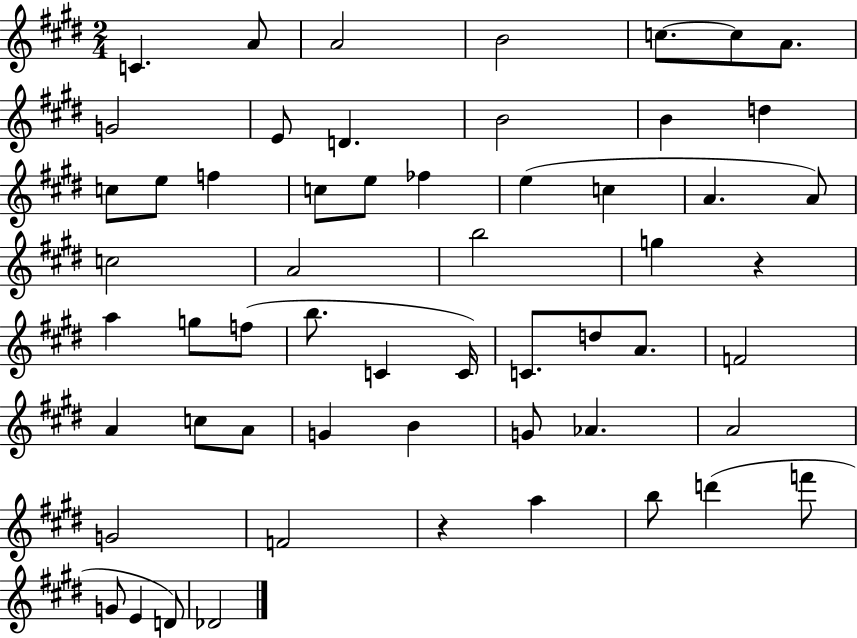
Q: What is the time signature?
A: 2/4